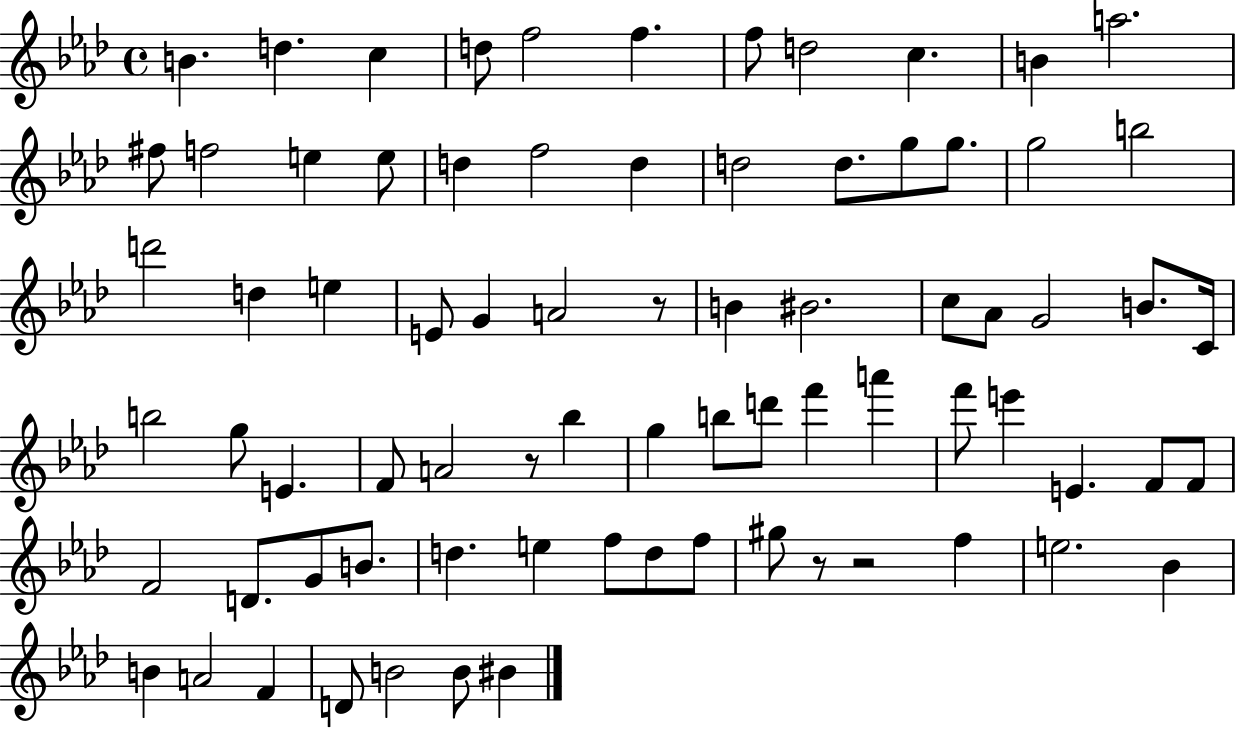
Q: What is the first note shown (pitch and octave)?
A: B4